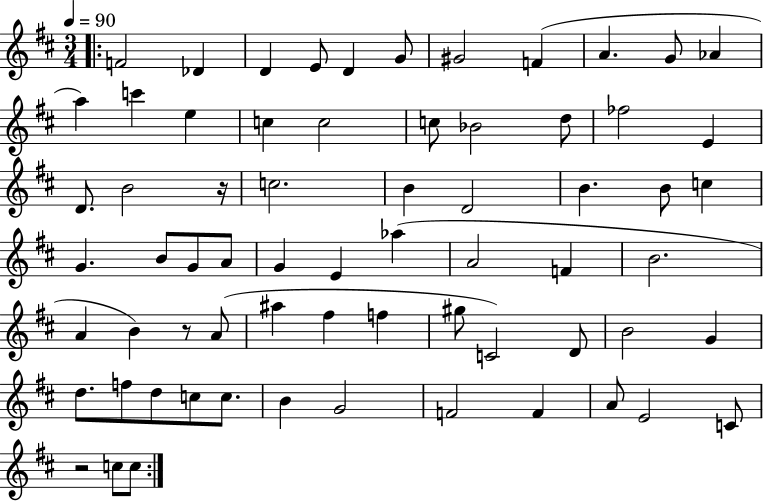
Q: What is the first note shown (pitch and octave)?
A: F4